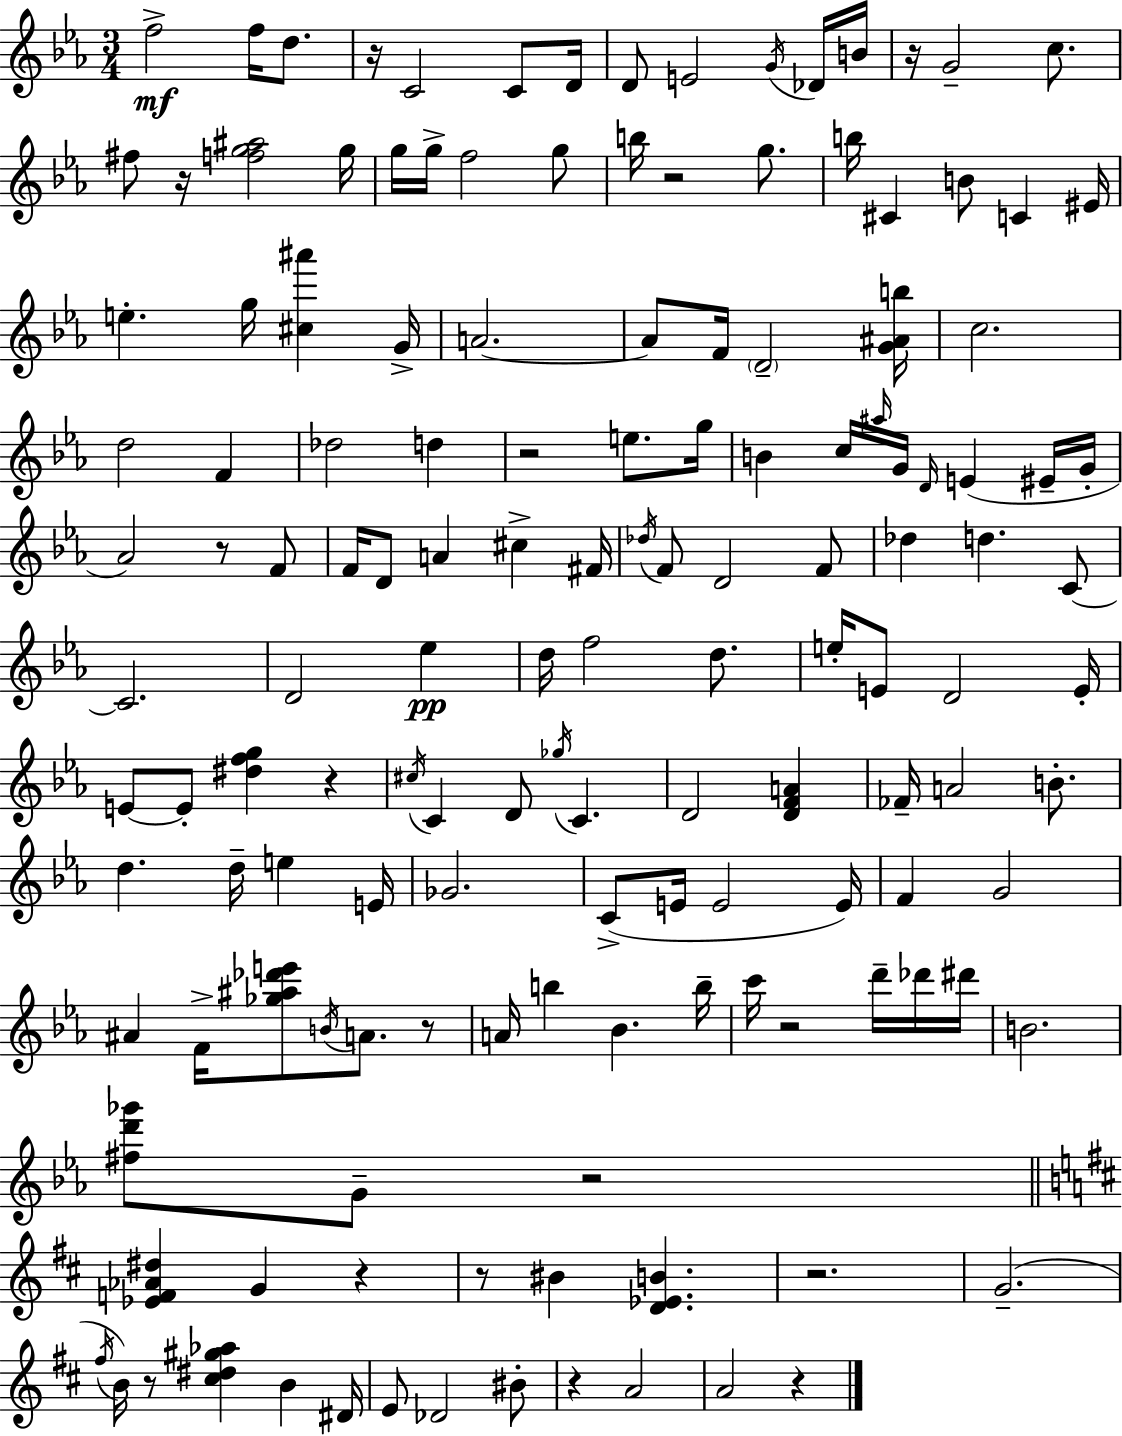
{
  \clef treble
  \numericTimeSignature
  \time 3/4
  \key c \minor
  f''2->\mf f''16 d''8. | r16 c'2 c'8 d'16 | d'8 e'2 \acciaccatura { g'16 } des'16 b'16 | r16 g'2-- c''8. | \break fis''8 r16 <f'' g'' ais''>2 g''16 | g''16 g''16-> f''2 g''8 | b''16 r2 g''8. | b''16 cis'4 b'8 c'4 eis'16 | \break e''4.-. g''16 <cis'' ais'''>4 g'16-> | a'2.~ | a'8 f'16 \parenthesize d'2-- <g' ais' b''>16 | c''2. | \break d''2 f'4 | des''2 d''4 | r2 e''8. g''16 | b'4 c''16 \grace { ais''16 } g'16 \grace { d'16 } e'4( eis'16-- g'16-. | \break aes'2) r8 f'8 | f'16 d'8 a'4 cis''4-> fis'16 | \acciaccatura { des''16 } f'8 d'2 f'8 | des''4 d''4. c'8~ | \break c'2. | d'2 ees''4\pp | d''16 f''2 d''8. | e''16-. e'8 d'2 e'16-. | \break e'8~ e'8-. <dis'' f'' g''>4 r4 | \acciaccatura { cis''16 } c'4 d'8 \acciaccatura { ges''16 } c'4. | d'2 <d' f' a'>4 | fes'16-- a'2 b'8.-. | \break d''4. d''16-- e''4 e'16 | ges'2. | c'8->( e'16 e'2 e'16) | f'4 g'2 | \break ais'4 f'16-> <ges'' ais'' des''' e'''>8 \acciaccatura { b'16 } a'8. r8 | a'16 b''4 bes'4. b''16-- | c'''16 r2 d'''16-- des'''16 dis'''16 | b'2. | \break <fis'' d''' ges'''>8 g'8-- r2 | \bar "||" \break \key d \major <ees' f' aes' dis''>4 g'4 r4 | r8 bis'4 <d' ees' b'>4. | r2. | g'2.--( | \break \acciaccatura { fis''16 } b'16) r8 <cis'' dis'' gis'' aes''>4 b'4 dis'16 | e'8 des'2 bis'8-. | r4 a'2 | a'2 r4 | \break \bar "|."
}